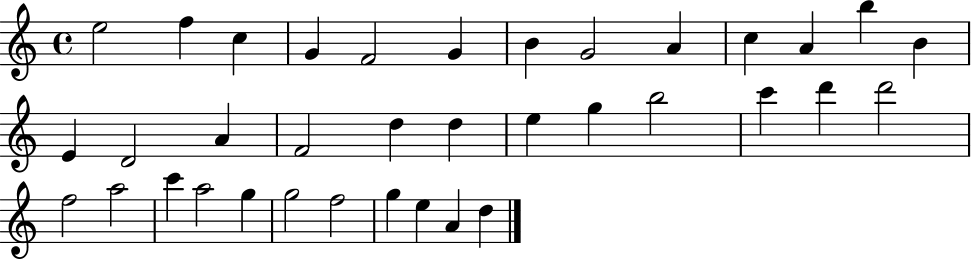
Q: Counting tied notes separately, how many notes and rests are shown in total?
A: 36